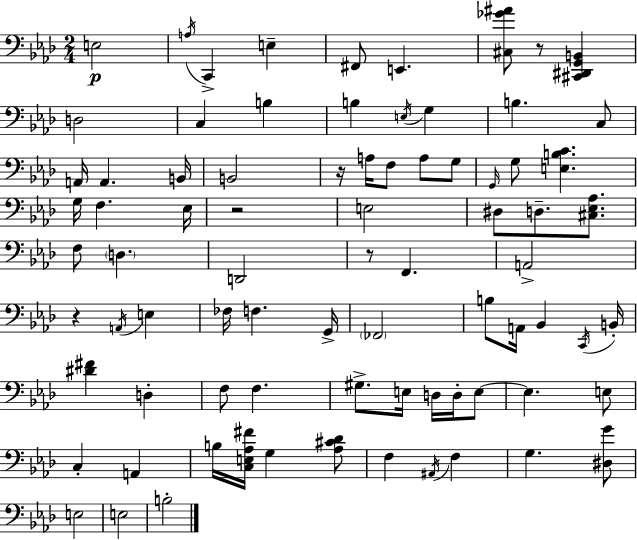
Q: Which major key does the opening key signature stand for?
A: Ab major